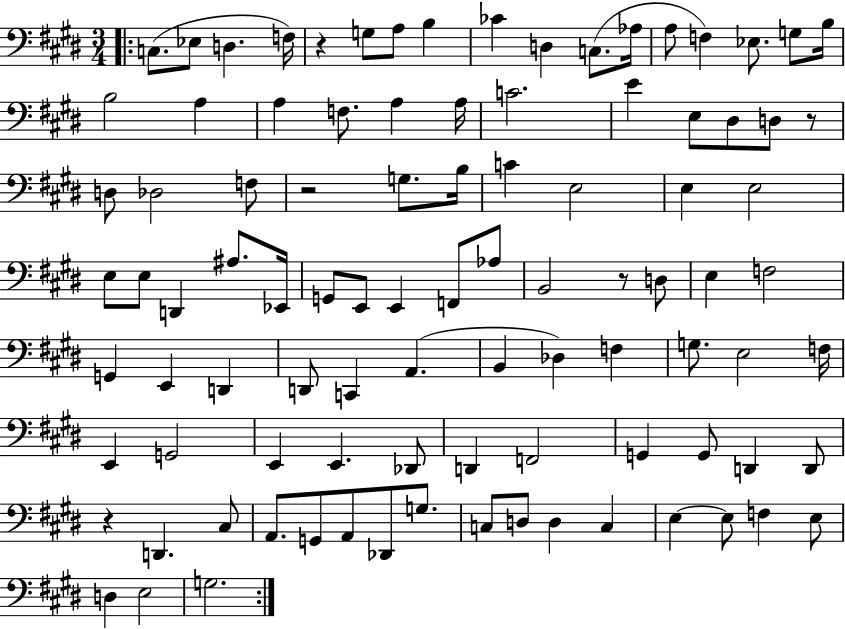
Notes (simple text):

C3/e. Eb3/e D3/q. F3/s R/q G3/e A3/e B3/q Cb4/q D3/q C3/e. Ab3/s A3/e F3/q Eb3/e. G3/e B3/s B3/h A3/q A3/q F3/e. A3/q A3/s C4/h. E4/q E3/e D#3/e D3/e R/e D3/e Db3/h F3/e R/h G3/e. B3/s C4/q E3/h E3/q E3/h E3/e E3/e D2/q A#3/e. Eb2/s G2/e E2/e E2/q F2/e Ab3/e B2/h R/e D3/e E3/q F3/h G2/q E2/q D2/q D2/e C2/q A2/q. B2/q Db3/q F3/q G3/e. E3/h F3/s E2/q G2/h E2/q E2/q. Db2/e D2/q F2/h G2/q G2/e D2/q D2/e R/q D2/q. C#3/e A2/e. G2/e A2/e Db2/e G3/e. C3/e D3/e D3/q C3/q E3/q E3/e F3/q E3/e D3/q E3/h G3/h.